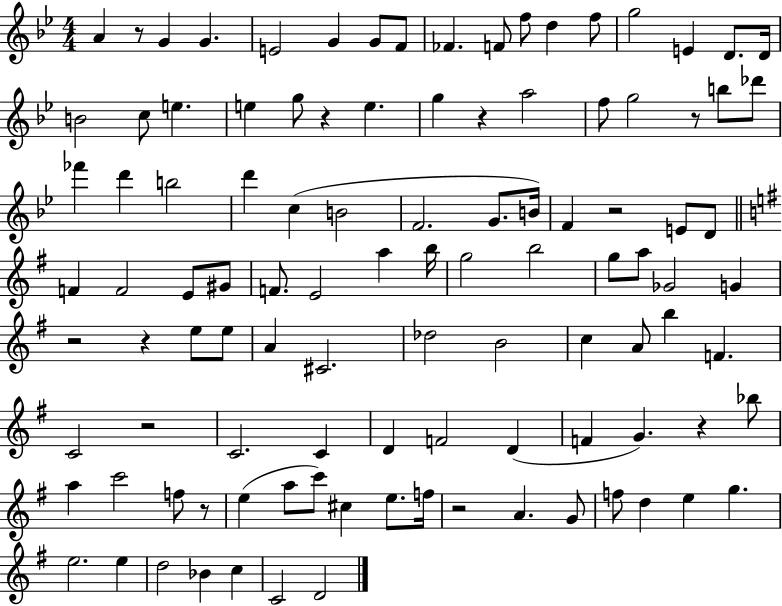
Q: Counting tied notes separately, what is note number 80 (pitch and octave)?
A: C#5